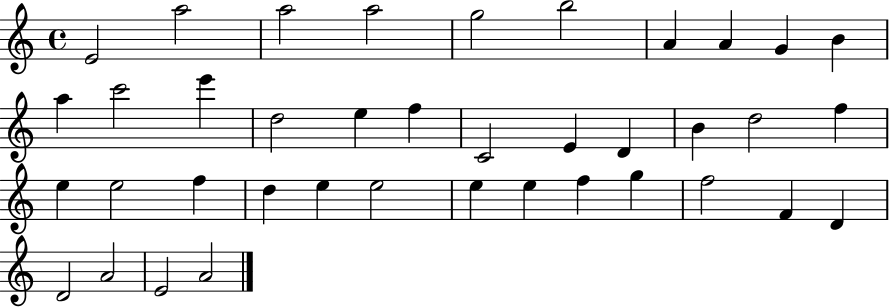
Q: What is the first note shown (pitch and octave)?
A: E4